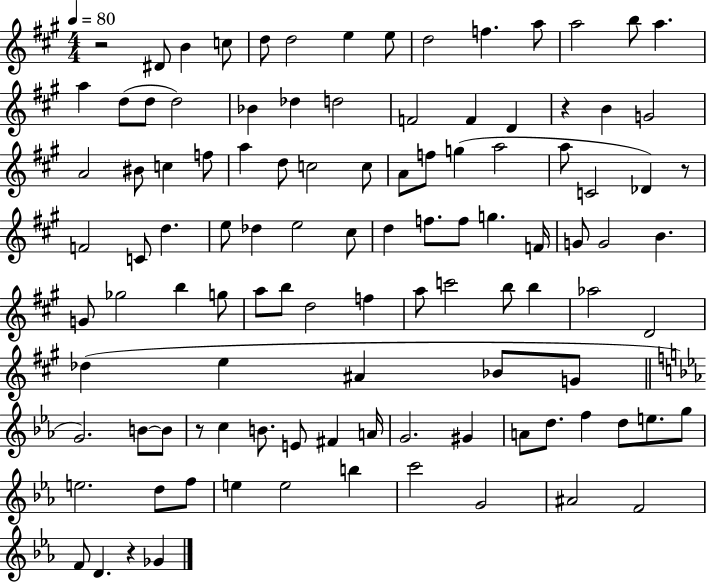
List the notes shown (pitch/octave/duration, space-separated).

R/h D#4/e B4/q C5/e D5/e D5/h E5/q E5/e D5/h F5/q. A5/e A5/h B5/e A5/q. A5/q D5/e D5/e D5/h Bb4/q Db5/q D5/h F4/h F4/q D4/q R/q B4/q G4/h A4/h B#4/e C5/q F5/e A5/q D5/e C5/h C5/e A4/e F5/e G5/q A5/h A5/e C4/h Db4/q R/e F4/h C4/e D5/q. E5/e Db5/q E5/h C#5/e D5/q F5/e. F5/e G5/q. F4/s G4/e G4/h B4/q. G4/e Gb5/h B5/q G5/e A5/e B5/e D5/h F5/q A5/e C6/h B5/e B5/q Ab5/h D4/h Db5/q E5/q A#4/q Bb4/e G4/e G4/h. B4/e B4/e R/e C5/q B4/e. E4/e F#4/q A4/s G4/h. G#4/q A4/e D5/e. F5/q D5/e E5/e. G5/e E5/h. D5/e F5/e E5/q E5/h B5/q C6/h G4/h A#4/h F4/h F4/e D4/q. R/q Gb4/q